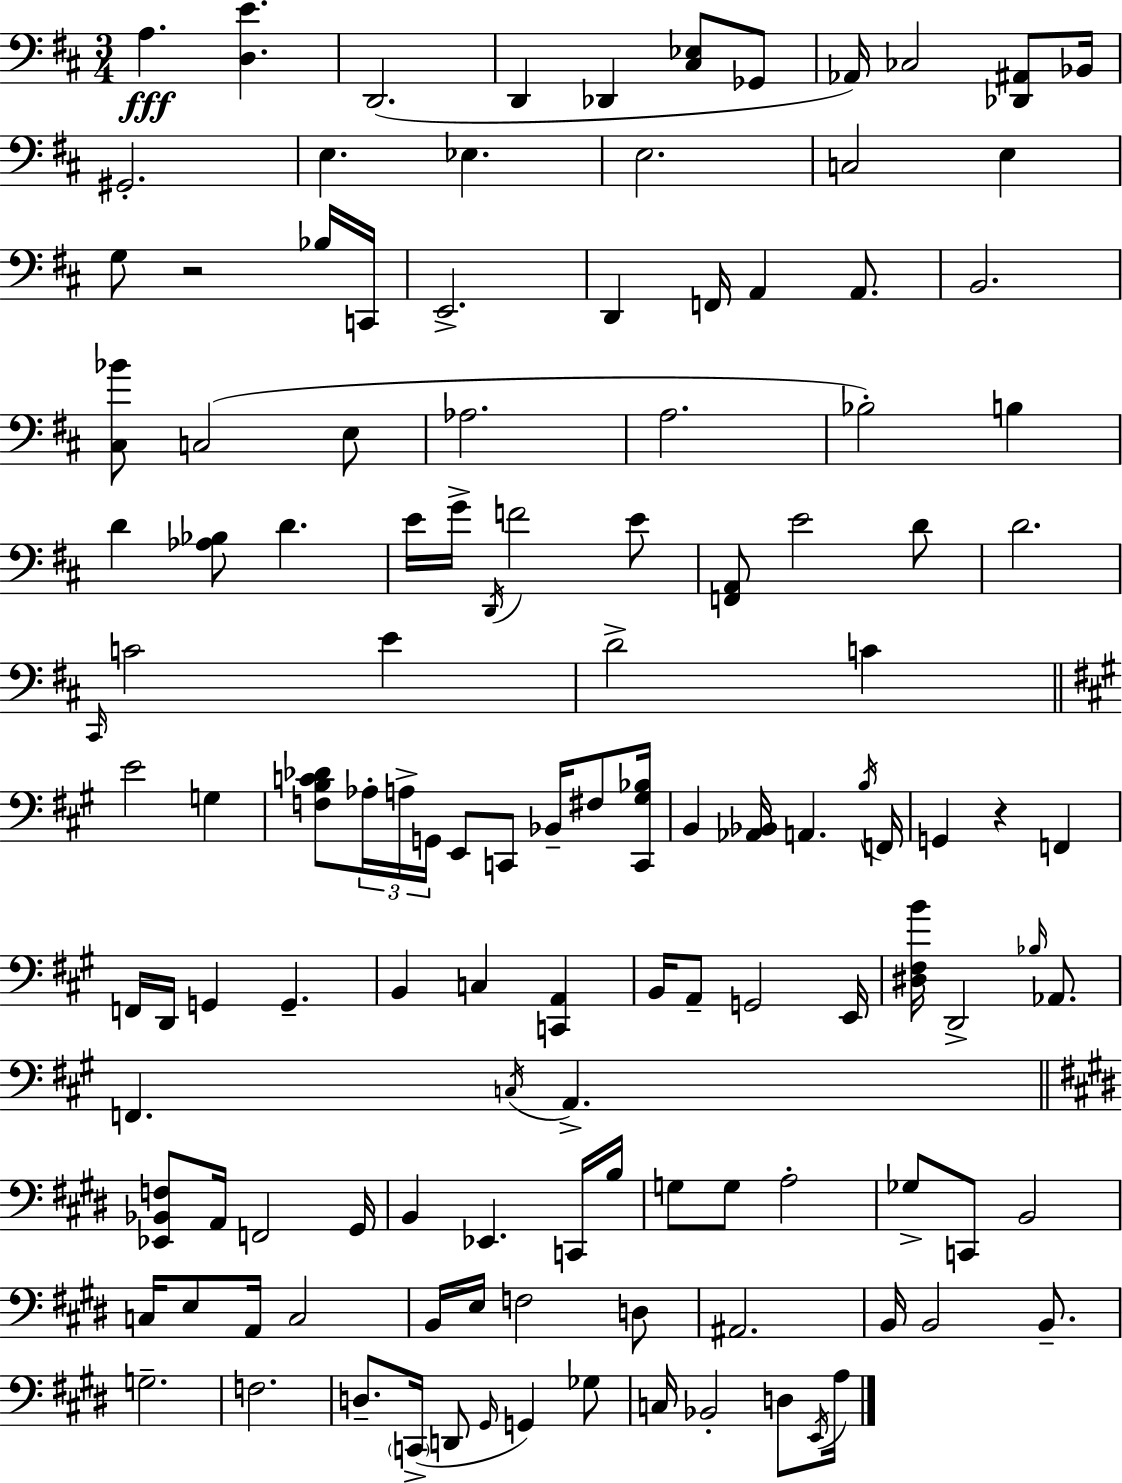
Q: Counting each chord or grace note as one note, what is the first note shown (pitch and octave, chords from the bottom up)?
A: A3